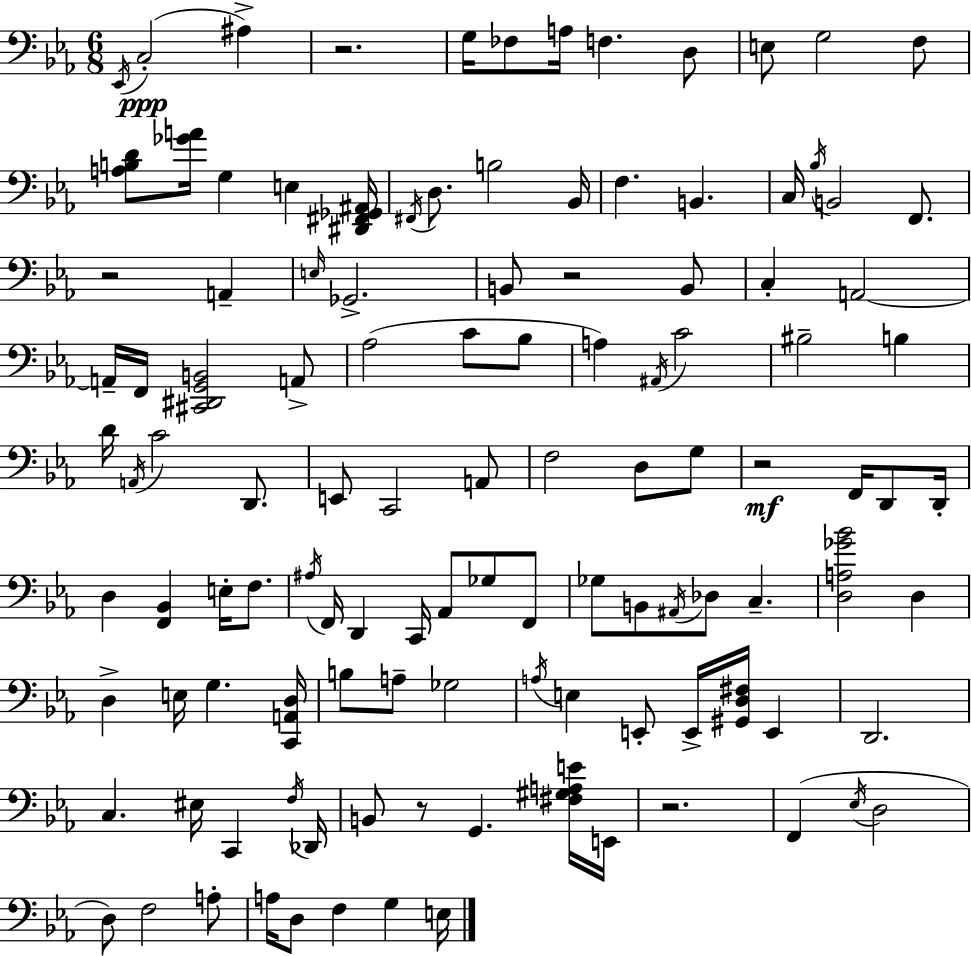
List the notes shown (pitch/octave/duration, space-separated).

{Eb2/s} C3/h A#3/q R/h. G3/s Fb3/e A3/s F3/q. D3/e E3/e G3/h F3/e [A3,B3,D4]/e [Gb4,A4]/s G3/q E3/q [D#2,F#2,Gb2,A#2]/s {F#2/s} D3/e. B3/h Bb2/s F3/q. B2/q. C3/s {Bb3/s} B2/h F2/e. R/h A2/q {E3/s} Gb2/h. B2/e R/h B2/e C3/q A2/h A2/s F2/s [C#2,D#2,G2,B2]/h A2/e Ab3/h C4/e Bb3/e A3/q {A#2/s} C4/h B#3/h B3/q D4/s {A2/s} C4/h D2/e. E2/e C2/h A2/e F3/h D3/e G3/e R/h F2/s D2/e D2/s D3/q [F2,Bb2]/q E3/s F3/e. {A#3/s} F2/s D2/q C2/s Ab2/e Gb3/e F2/e Gb3/e B2/e {A#2/s} Db3/e C3/q. [D3,A3,Gb4,Bb4]/h D3/q D3/q E3/s G3/q. [C2,A2,D3]/s B3/e A3/e Gb3/h {A3/s} E3/q E2/e E2/s [G#2,D3,F#3]/s E2/q D2/h. C3/q. E#3/s C2/q {F3/s} Db2/s B2/e R/e G2/q. [F#3,G#3,A3,E4]/s E2/s R/h. F2/q {Eb3/s} D3/h D3/e F3/h A3/e A3/s D3/e F3/q G3/q E3/s